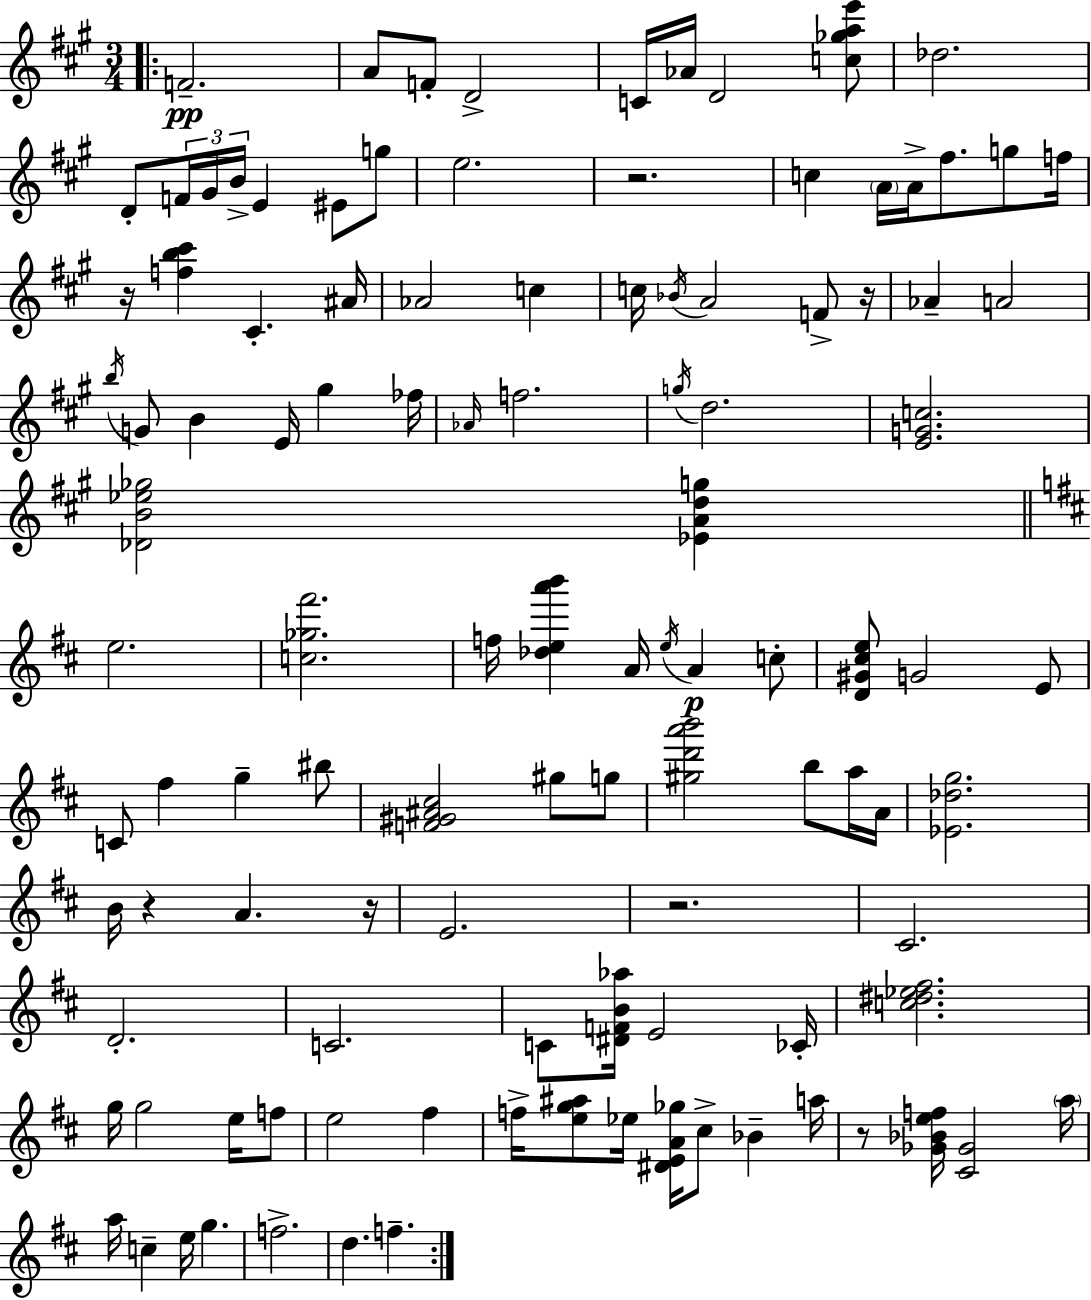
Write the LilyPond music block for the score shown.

{
  \clef treble
  \numericTimeSignature
  \time 3/4
  \key a \major
  \repeat volta 2 { \bar ".|:" f'2.--\pp | a'8 f'8-. d'2-> | c'16 aes'16 d'2 <c'' ges'' a'' e'''>8 | des''2. | \break d'8-. \tuplet 3/2 { f'16 gis'16 b'16-> } e'4 eis'8 g''8 | e''2. | r2. | c''4 \parenthesize a'16 a'16-> fis''8. g''8 f''16 | \break r16 <f'' b'' cis'''>4 cis'4.-. ais'16 | aes'2 c''4 | c''16 \acciaccatura { bes'16 } a'2 f'8-> r16 | aes'4-- a'2 | \break \acciaccatura { b''16 } g'8 b'4 e'16 gis''4 fes''16 | \grace { aes'16 } f''2. | \acciaccatura { g''16 } d''2. | <e' g' c''>2. | \break <des' b' ees'' ges''>2 <ees' a' d'' g''>4 | \bar "||" \break \key b \minor e''2. | <c'' ges'' fis'''>2. | f''16 <des'' e'' a''' b'''>4 a'16 \acciaccatura { e''16 }\p a'4 c''8-. | <d' gis' cis'' e''>8 g'2 e'8 | \break c'8 fis''4 g''4-- bis''8 | <f' gis' ais' cis''>2 gis''8 g''8 | <gis'' d''' a''' b'''>2 b''8 a''16 a'16 | <ees' des'' g''>2. | \break b'16 r4 a'4. r16 | e'2. | r2. | cis'2. | \break d'2.-. | c'2. | c'8 <dis' f' b' aes''>16 e'2 ces'16-. | <c'' dis'' ees'' fis''>2. | \break g''16 g''2 e''16 f''8 | e''2 fis''4 | f''16-> <e'' g'' ais''>8 ees''16 <dis' e' a' ges''>16 cis''8-> bes'4-- a''16 | r8 <ges' bes' e'' f''>16 <cis' ges'>2 \parenthesize a''16 | \break a''16 c''4-- e''16 g''4. | f''2.-> | d''4. f''4.-- | }
}